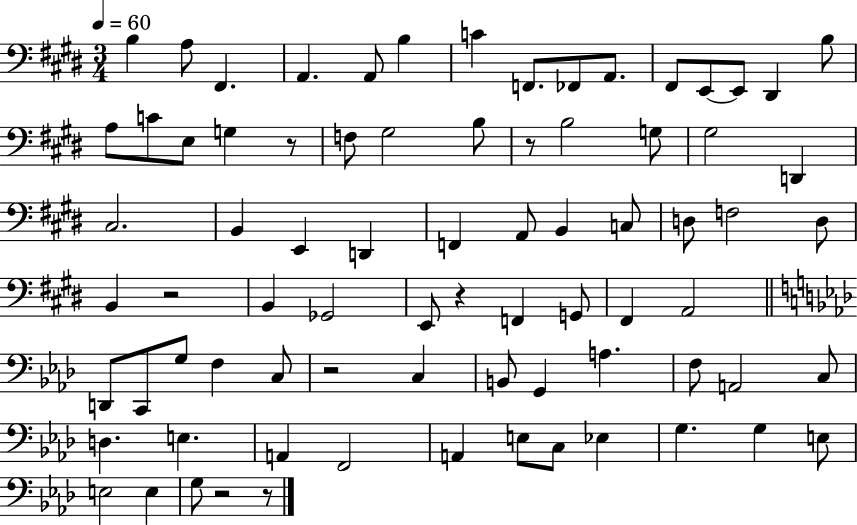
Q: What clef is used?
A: bass